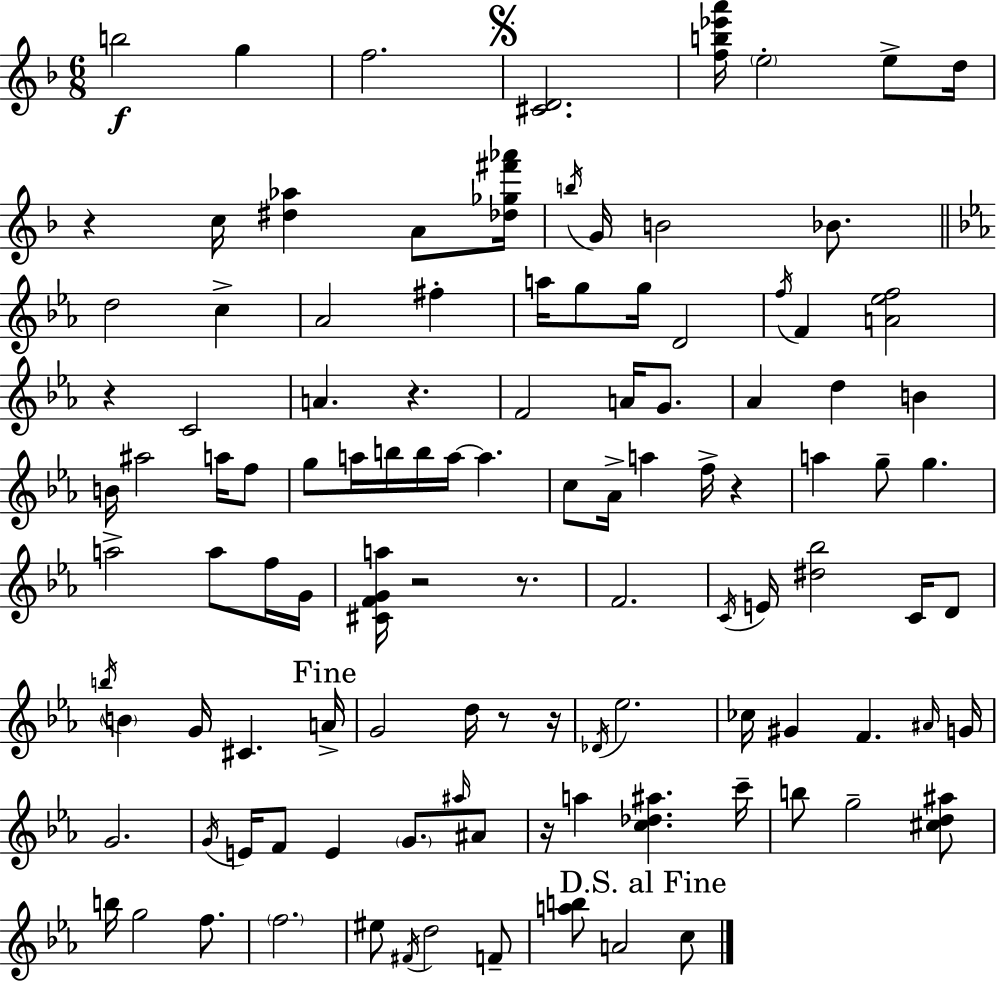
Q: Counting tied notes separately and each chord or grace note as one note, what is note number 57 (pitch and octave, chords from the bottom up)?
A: [C#4,F4,G4,A5]